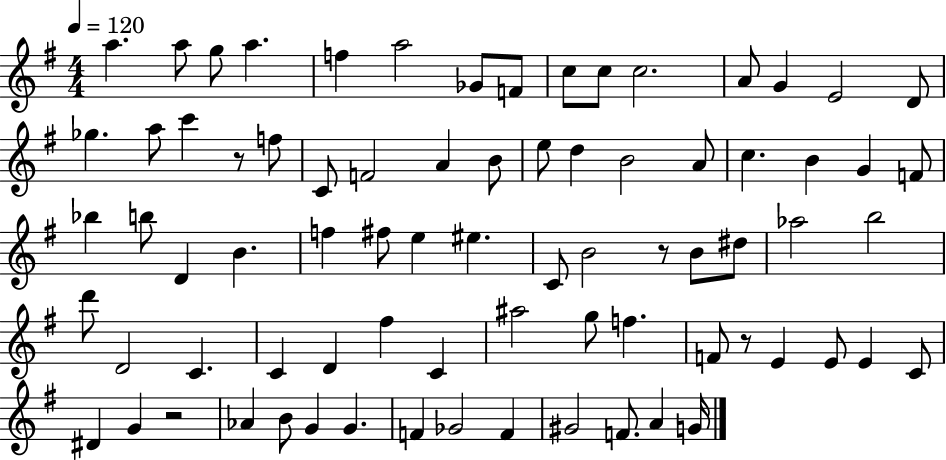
A5/q. A5/e G5/e A5/q. F5/q A5/h Gb4/e F4/e C5/e C5/e C5/h. A4/e G4/q E4/h D4/e Gb5/q. A5/e C6/q R/e F5/e C4/e F4/h A4/q B4/e E5/e D5/q B4/h A4/e C5/q. B4/q G4/q F4/e Bb5/q B5/e D4/q B4/q. F5/q F#5/e E5/q E#5/q. C4/e B4/h R/e B4/e D#5/e Ab5/h B5/h D6/e D4/h C4/q. C4/q D4/q F#5/q C4/q A#5/h G5/e F5/q. F4/e R/e E4/q E4/e E4/q C4/e D#4/q G4/q R/h Ab4/q B4/e G4/q G4/q. F4/q Gb4/h F4/q G#4/h F4/e. A4/q G4/s